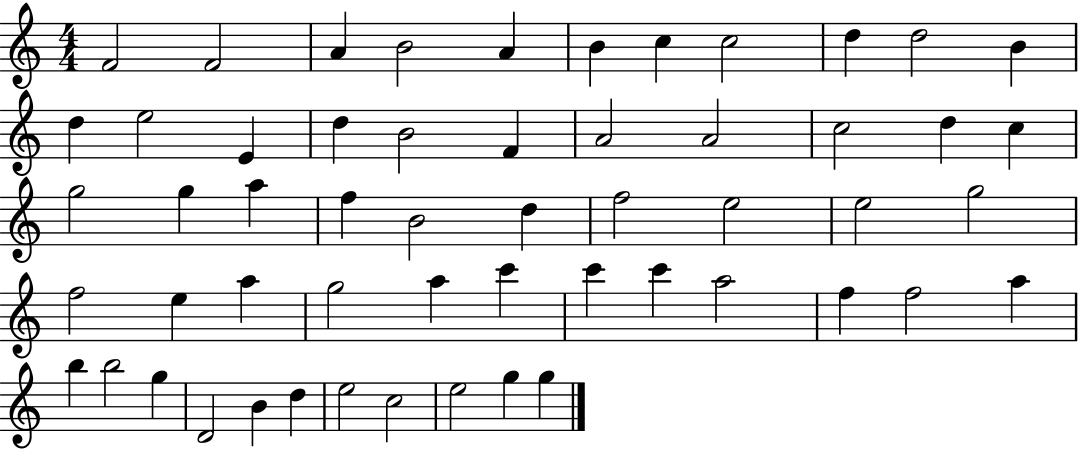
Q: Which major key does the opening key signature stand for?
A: C major